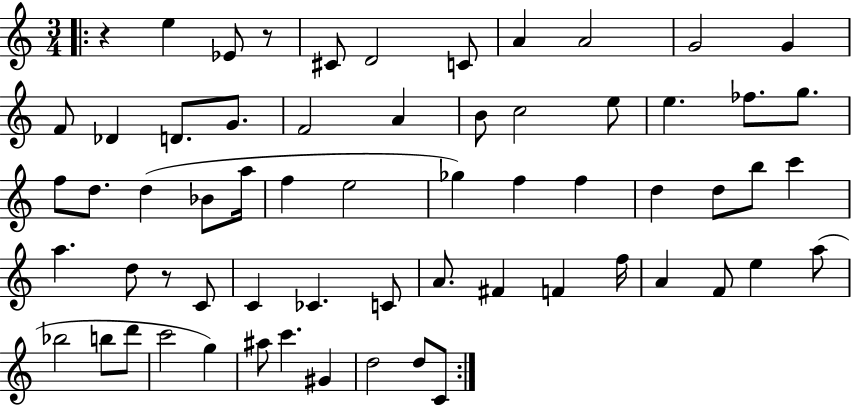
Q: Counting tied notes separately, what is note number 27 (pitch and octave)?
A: F5